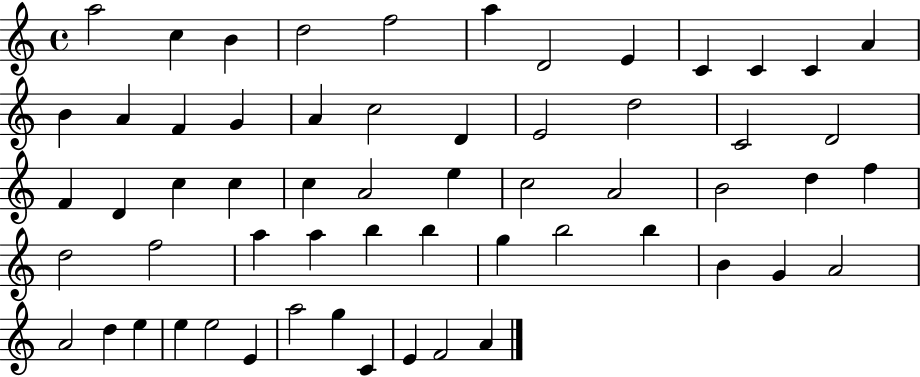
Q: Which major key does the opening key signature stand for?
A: C major